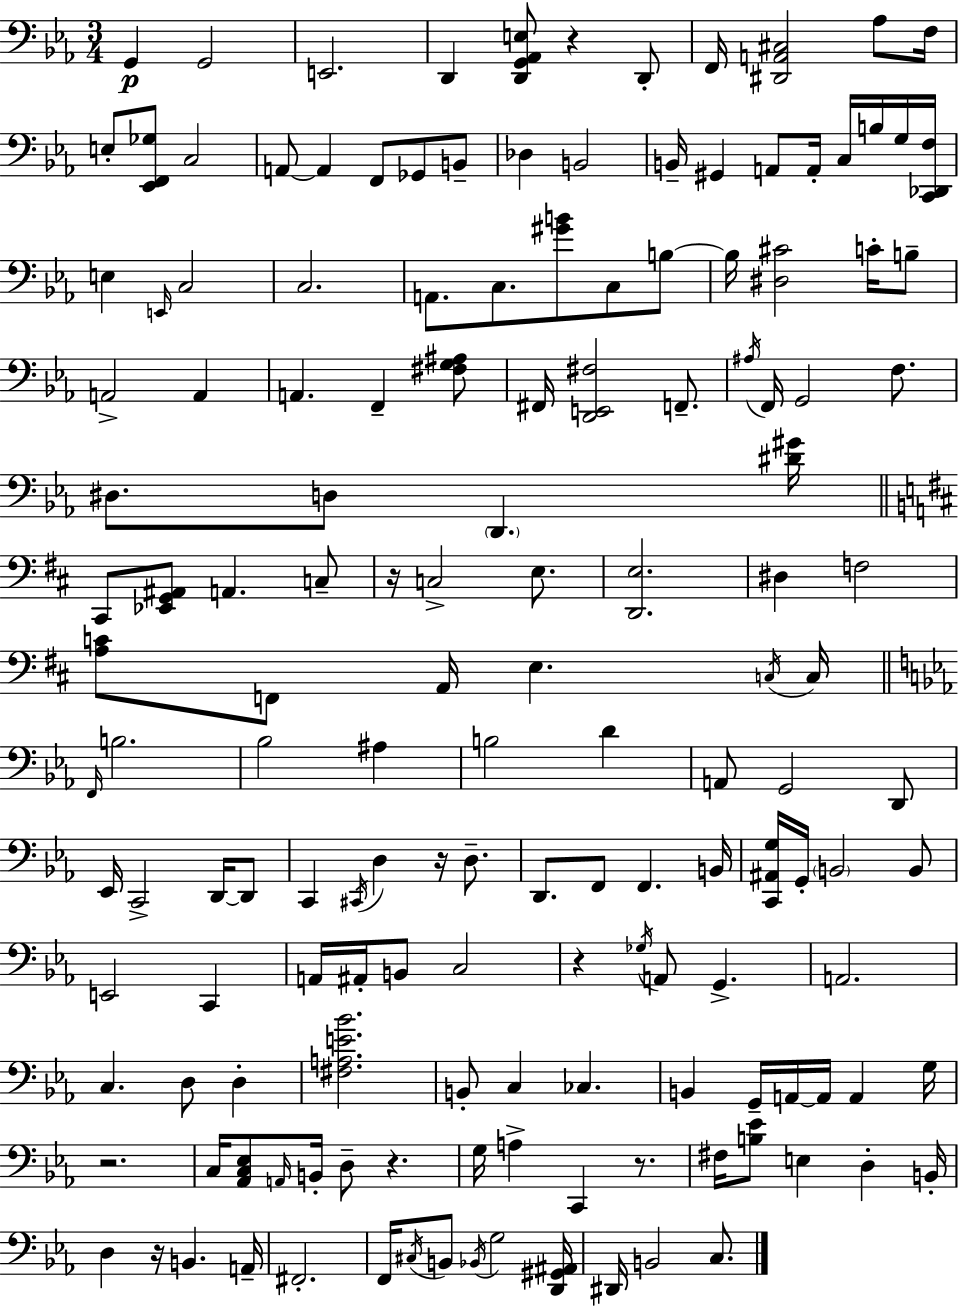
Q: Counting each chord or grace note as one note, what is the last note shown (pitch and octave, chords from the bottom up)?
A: C3